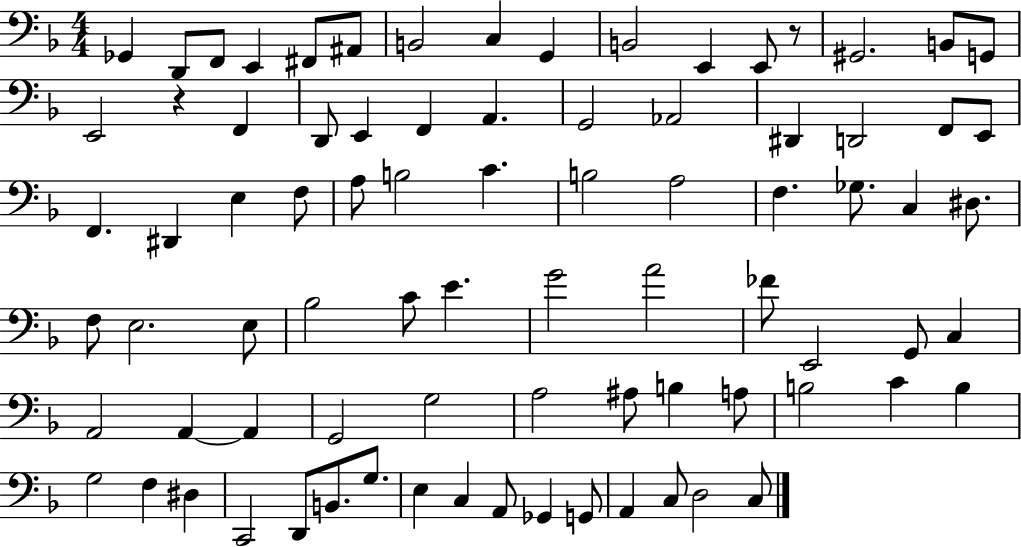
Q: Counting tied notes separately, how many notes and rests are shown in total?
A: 82